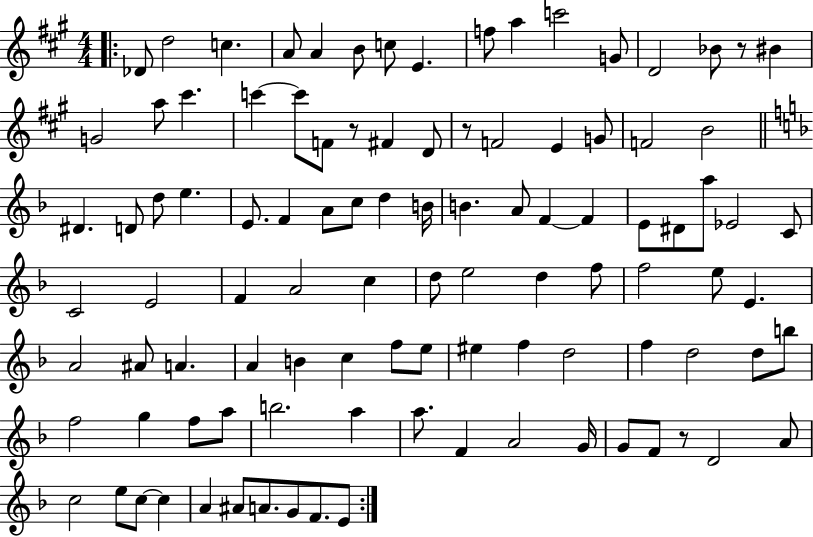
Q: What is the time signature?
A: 4/4